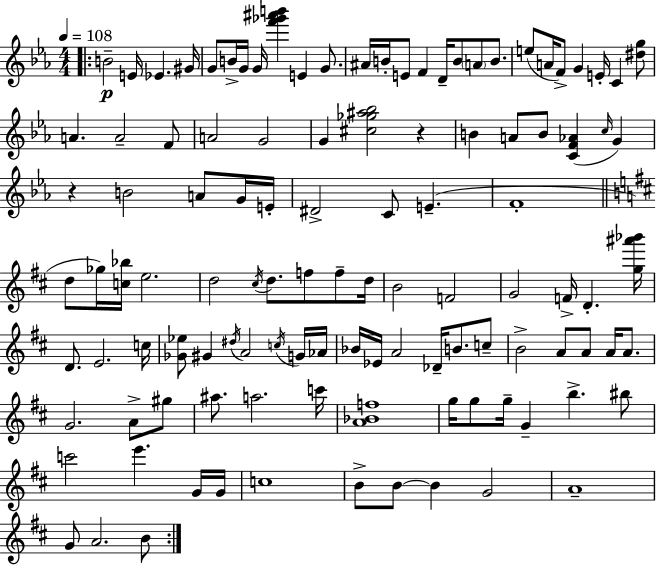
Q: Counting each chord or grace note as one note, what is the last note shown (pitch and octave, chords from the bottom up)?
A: B4